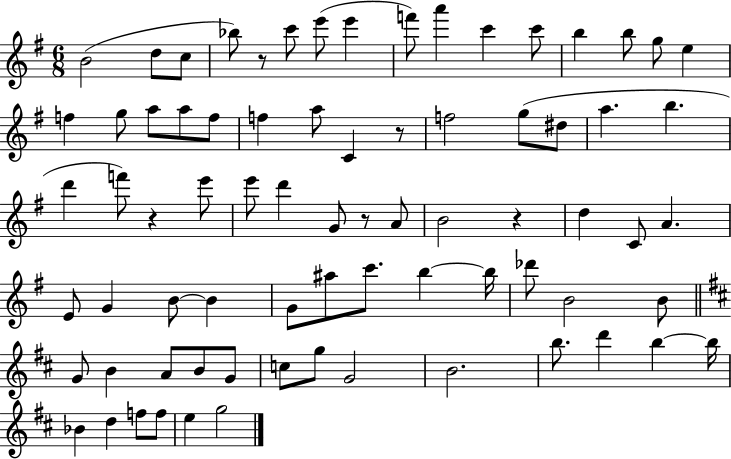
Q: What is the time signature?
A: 6/8